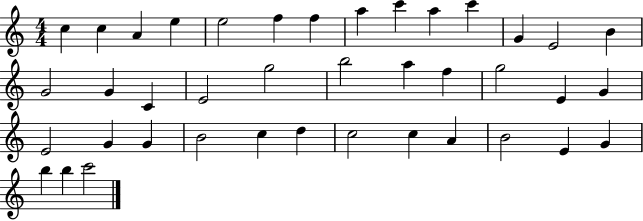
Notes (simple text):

C5/q C5/q A4/q E5/q E5/h F5/q F5/q A5/q C6/q A5/q C6/q G4/q E4/h B4/q G4/h G4/q C4/q E4/h G5/h B5/h A5/q F5/q G5/h E4/q G4/q E4/h G4/q G4/q B4/h C5/q D5/q C5/h C5/q A4/q B4/h E4/q G4/q B5/q B5/q C6/h